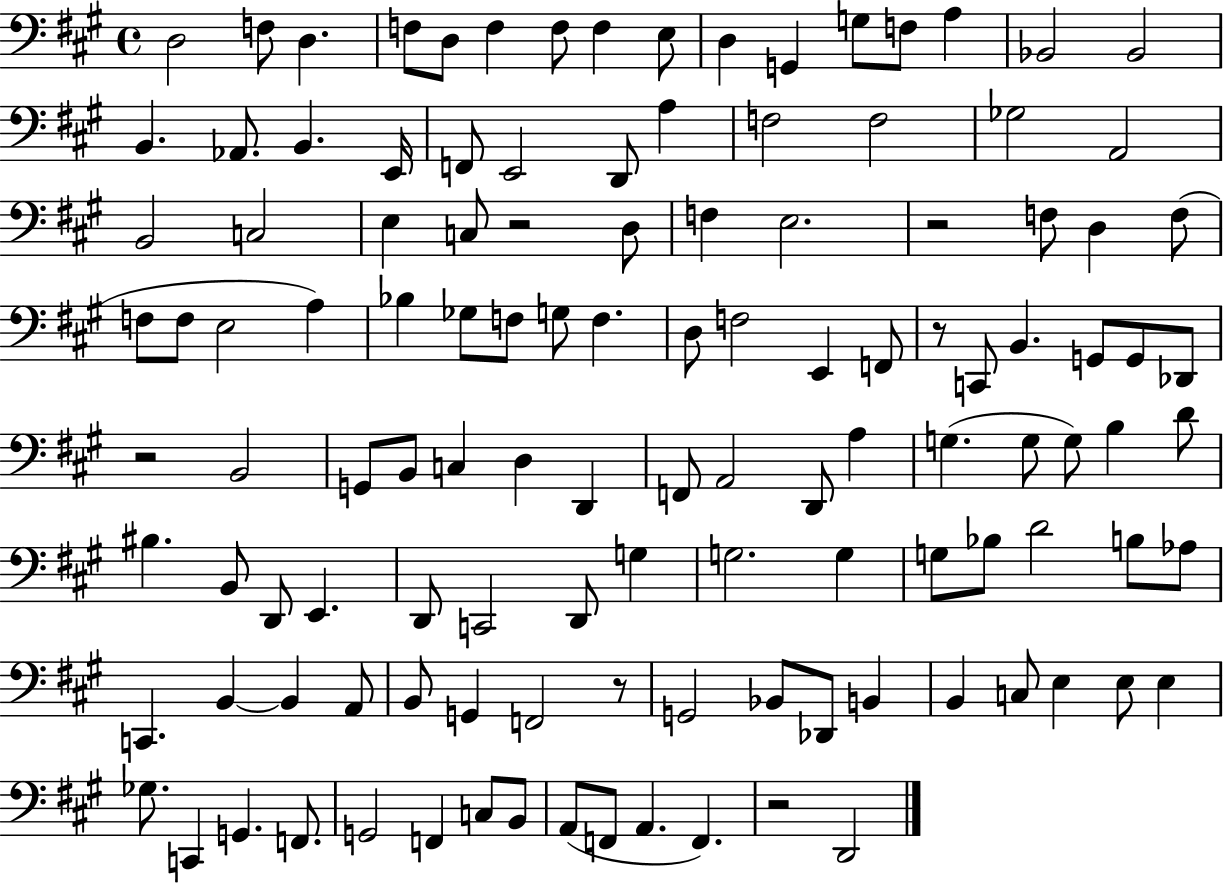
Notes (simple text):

D3/h F3/e D3/q. F3/e D3/e F3/q F3/e F3/q E3/e D3/q G2/q G3/e F3/e A3/q Bb2/h Bb2/h B2/q. Ab2/e. B2/q. E2/s F2/e E2/h D2/e A3/q F3/h F3/h Gb3/h A2/h B2/h C3/h E3/q C3/e R/h D3/e F3/q E3/h. R/h F3/e D3/q F3/e F3/e F3/e E3/h A3/q Bb3/q Gb3/e F3/e G3/e F3/q. D3/e F3/h E2/q F2/e R/e C2/e B2/q. G2/e G2/e Db2/e R/h B2/h G2/e B2/e C3/q D3/q D2/q F2/e A2/h D2/e A3/q G3/q. G3/e G3/e B3/q D4/e B#3/q. B2/e D2/e E2/q. D2/e C2/h D2/e G3/q G3/h. G3/q G3/e Bb3/e D4/h B3/e Ab3/e C2/q. B2/q B2/q A2/e B2/e G2/q F2/h R/e G2/h Bb2/e Db2/e B2/q B2/q C3/e E3/q E3/e E3/q Gb3/e. C2/q G2/q. F2/e. G2/h F2/q C3/e B2/e A2/e F2/e A2/q. F2/q. R/h D2/h